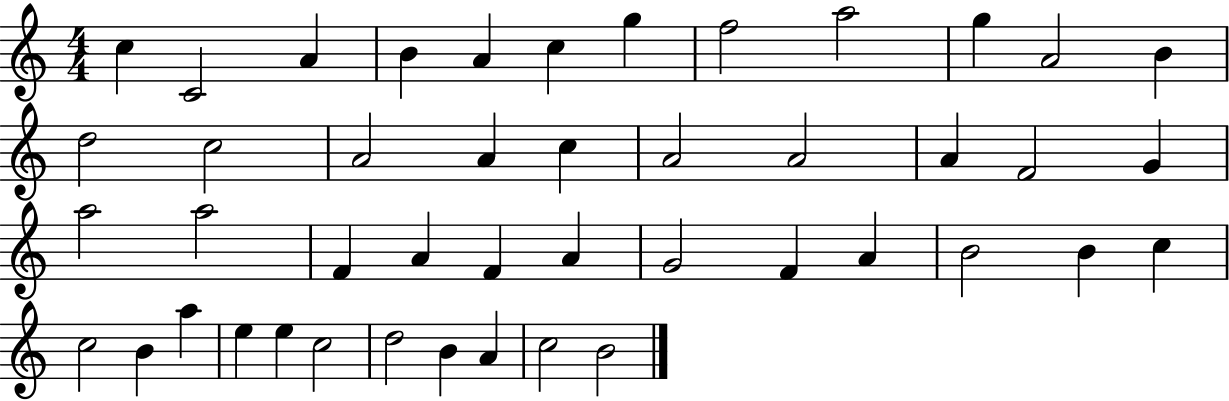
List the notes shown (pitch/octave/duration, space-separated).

C5/q C4/h A4/q B4/q A4/q C5/q G5/q F5/h A5/h G5/q A4/h B4/q D5/h C5/h A4/h A4/q C5/q A4/h A4/h A4/q F4/h G4/q A5/h A5/h F4/q A4/q F4/q A4/q G4/h F4/q A4/q B4/h B4/q C5/q C5/h B4/q A5/q E5/q E5/q C5/h D5/h B4/q A4/q C5/h B4/h